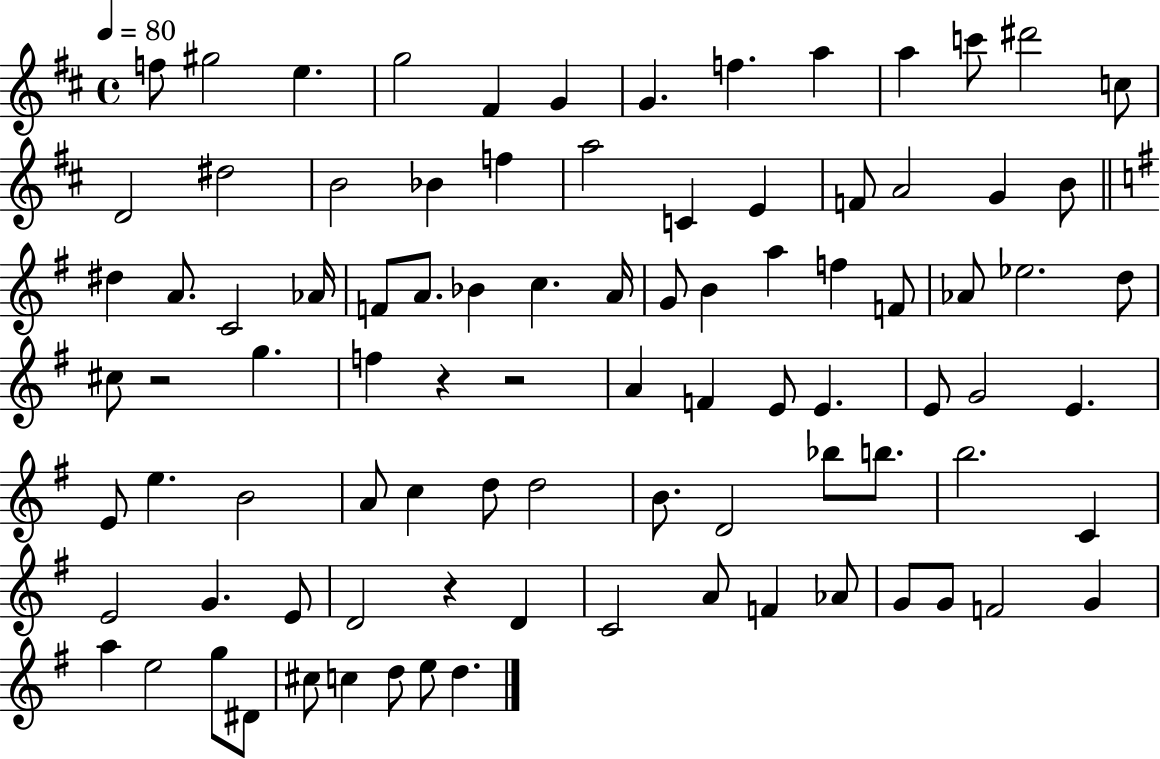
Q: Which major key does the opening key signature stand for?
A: D major